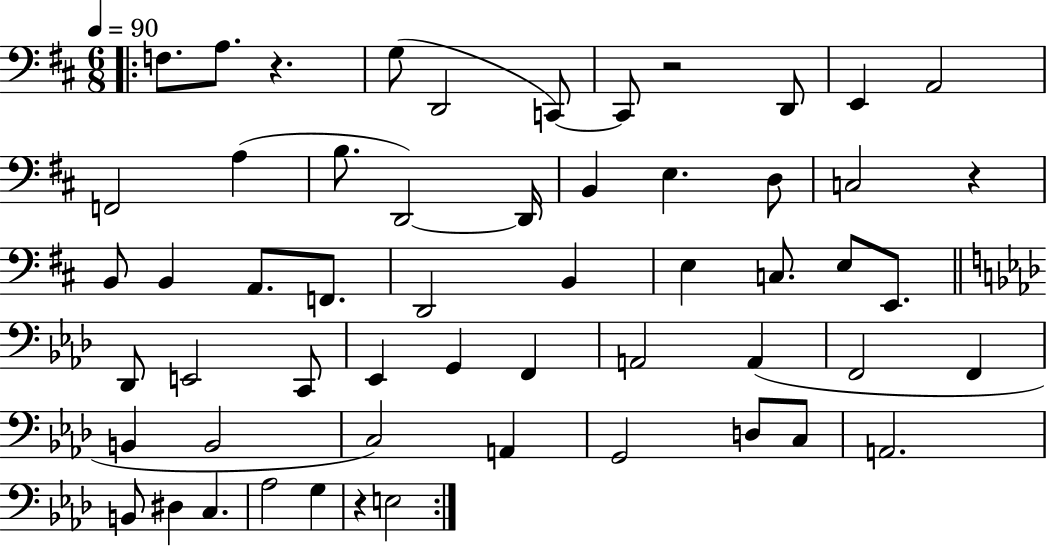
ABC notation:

X:1
T:
M:6/8
L:1/8
Q:1/4=90
K:D clef=bass
|: =F,3/2 A,3/2 z3 | (G, D,,4 =C,,-) | =C,, z4 D,, | E,,2 A,,4 |
=F,,4 (A,2 | B,3/2 D,,4-) D,,/2 | B,,2 E,3 D, | =C,4 z2 |
B,, B,,2 A,,3/2 =F,,3/2 | D,,4 B,,2 | E,2 =C,3/2 E, E,,3/2 ||
K:Ab clef=bass
D,, =E,,4 C,, | E,,2 G,,2 F,,2 | =A,,4 (=A,,2 | F,,4 F,,2 |
=B,,2 =B,,4 | C,4) =A,,2 | G,,4 =D, C, | =A,,6 |
=B,, ^D,2 C,3 | A,4 G,2 | z2 =E,4 :|